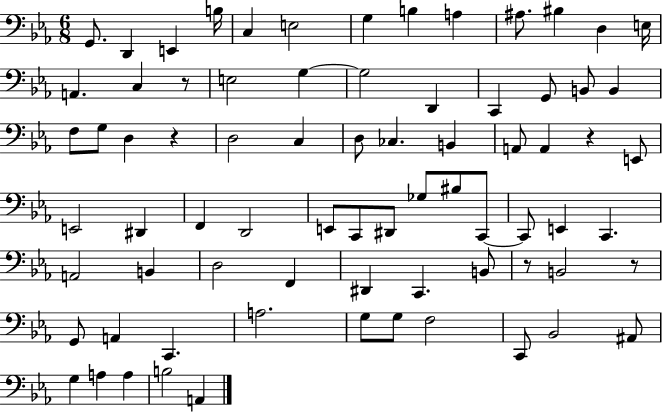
X:1
T:
M:6/8
L:1/8
K:Eb clef=bass
G,,3/2 D,,2 =E,,2 =B,/2 | C,2 =E,4 | G,2 =B,2 =A,2 | ^A,3/2 ^B,2 D,2 =E,/2 |
=A,,3 C,2 z | =E,4 G,2- | G,4 D,,2 | C,,2 G,, =B,, =B,,2 |
F, G, D,2 z2 | D,4 C,2 | D, _C,3 =B,,2 | =A,, =A,,2 z2 =E,, |
=E,,4 ^D,,2 | F,,2 D,,4 | =E,, C,, ^D,, _G, ^B, C,,- | C,, =E,,2 C,,3 |
=A,,4 =B,,2 | D,4 F,,2 | ^D,,2 C,,3 =B,, | z =B,,4 z |
G,, =A,,2 C,,3 | =A,6 | G, G, F,4 | C,, B,,4 ^A,, |
G,2 =A,2 =A,2 | =B,4 =A,,2 |]